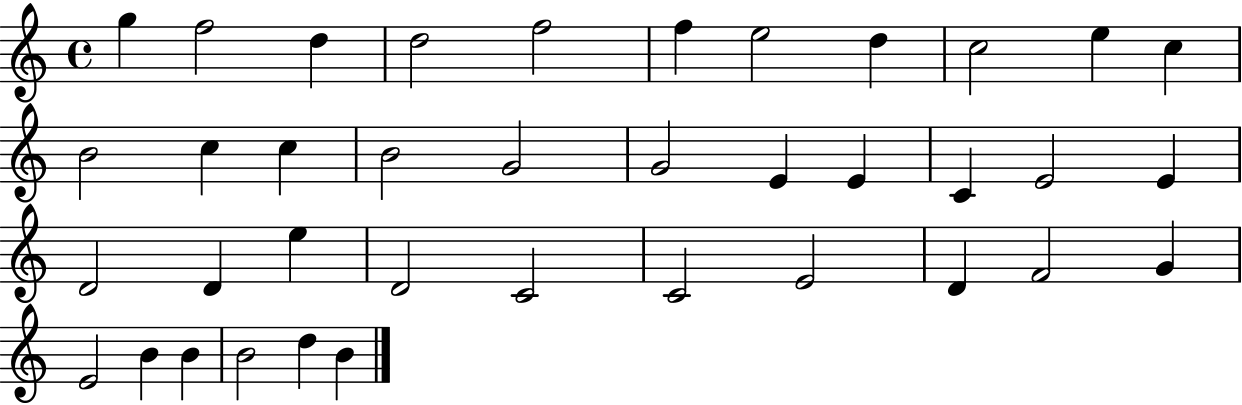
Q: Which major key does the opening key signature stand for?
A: C major